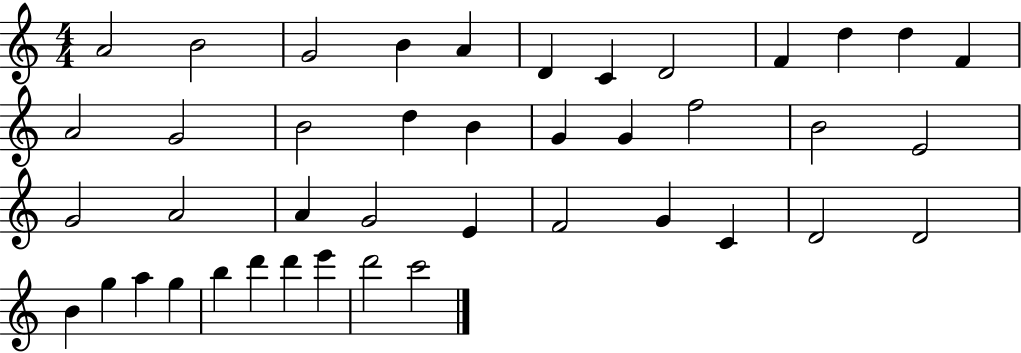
A4/h B4/h G4/h B4/q A4/q D4/q C4/q D4/h F4/q D5/q D5/q F4/q A4/h G4/h B4/h D5/q B4/q G4/q G4/q F5/h B4/h E4/h G4/h A4/h A4/q G4/h E4/q F4/h G4/q C4/q D4/h D4/h B4/q G5/q A5/q G5/q B5/q D6/q D6/q E6/q D6/h C6/h